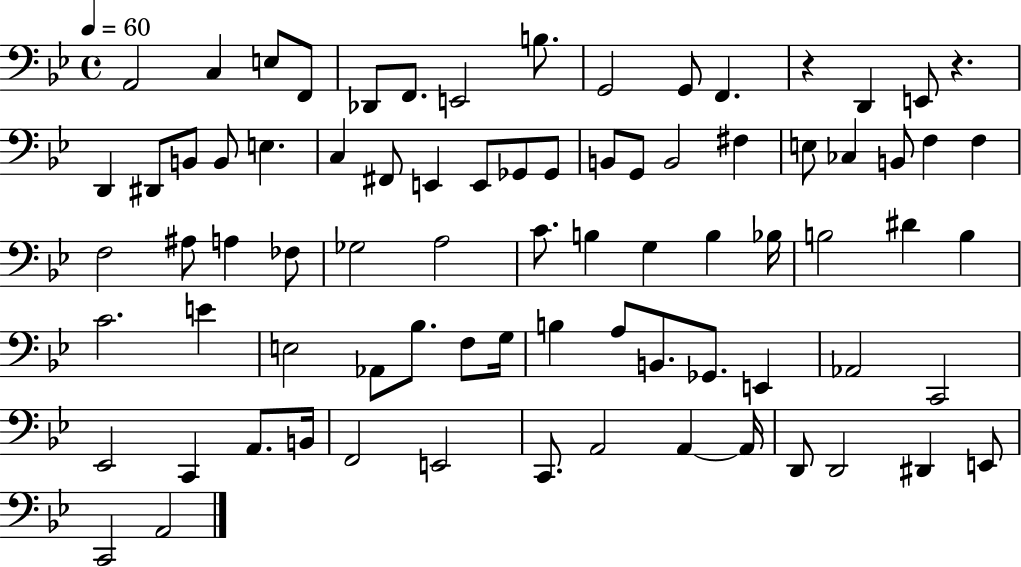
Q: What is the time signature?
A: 4/4